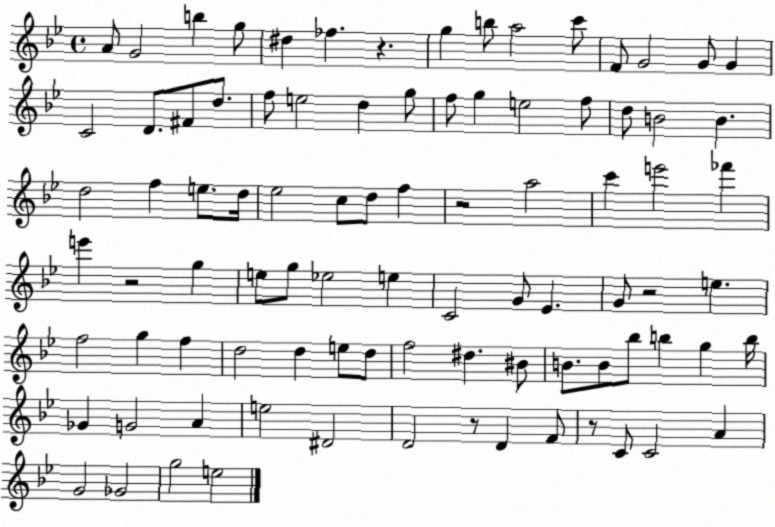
X:1
T:
M:C
L:1/8
K:Bb
A G4 =b2 g | ^d2 _f3 z3 | g2 =b a4 c' | F G4 G G2 |
C4 D3/2 ^F d3/2 | f =e4 d2 g | f g2 =e4 f | d =B4 =B3 |
d4 f2 =e3/2 d/2 | e4 c d f2 | z4 a4 | c'2 =e'4 _f'2 |
=e'2 z4 g2 | =e g _e4 =e2 | C4 G E3 | G z4 =e3 |
f4 g2 f2 | d4 d2 =e d | f4 ^d3 ^B | =B3/2 =B _b =b2 g2 =b/2 |
_G2 =G4 A2 | =e4 ^D4 | D4 z D2 F | z C C4 A2 |
G4 _G4 | g4 =e4 |]